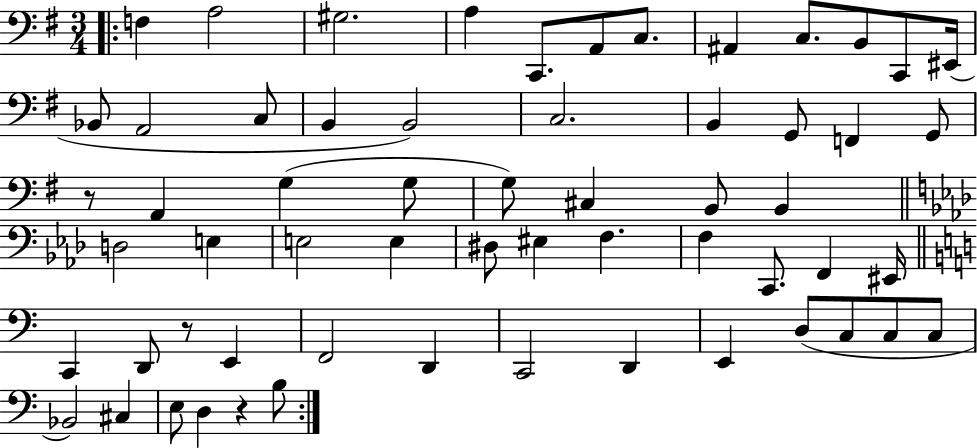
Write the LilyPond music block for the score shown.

{
  \clef bass
  \numericTimeSignature
  \time 3/4
  \key g \major
  \repeat volta 2 { \bar ".|:" f4 a2 | gis2. | a4 c,8. a,8 c8. | ais,4 c8. b,8 c,8 eis,16( | \break bes,8 a,2 c8 | b,4 b,2) | c2. | b,4 g,8 f,4 g,8 | \break r8 a,4 g4( g8 | g8) cis4 b,8 b,4 | \bar "||" \break \key aes \major d2 e4 | e2 e4 | dis8 eis4 f4. | f4 c,8. f,4 eis,16 | \break \bar "||" \break \key a \minor c,4 d,8 r8 e,4 | f,2 d,4 | c,2 d,4 | e,4 d8( c8 c8 c8 | \break bes,2) cis4 | e8 d4 r4 b8 | }
}